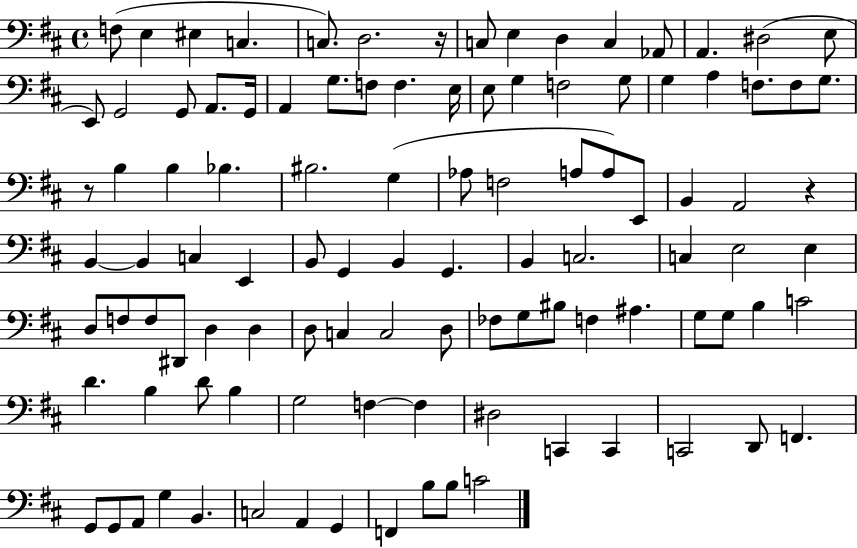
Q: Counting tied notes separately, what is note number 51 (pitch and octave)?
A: G2